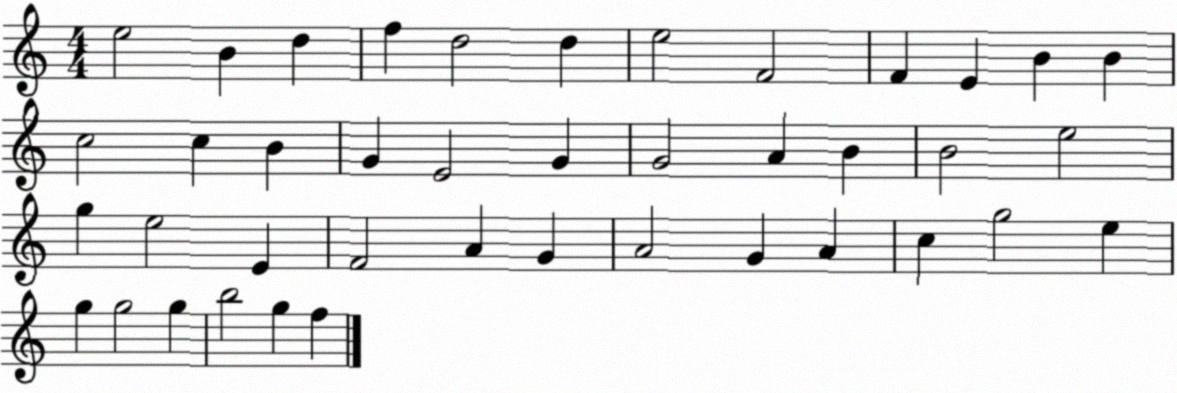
X:1
T:
M:4/4
L:1/8
K:C
e4 B2 d2 | f2 d4 d2 | e4 F4 | F2 E2 B2 B2 |
c4 c2 B2 | G2 E4 G2 | G4 A2 B2 | B4 e4 |
g2 e4 E2 | F4 A2 G2 | A4 G2 A2 | c2 g4 e2 |
g2 g4 g2 | b4 g2 f2 |]